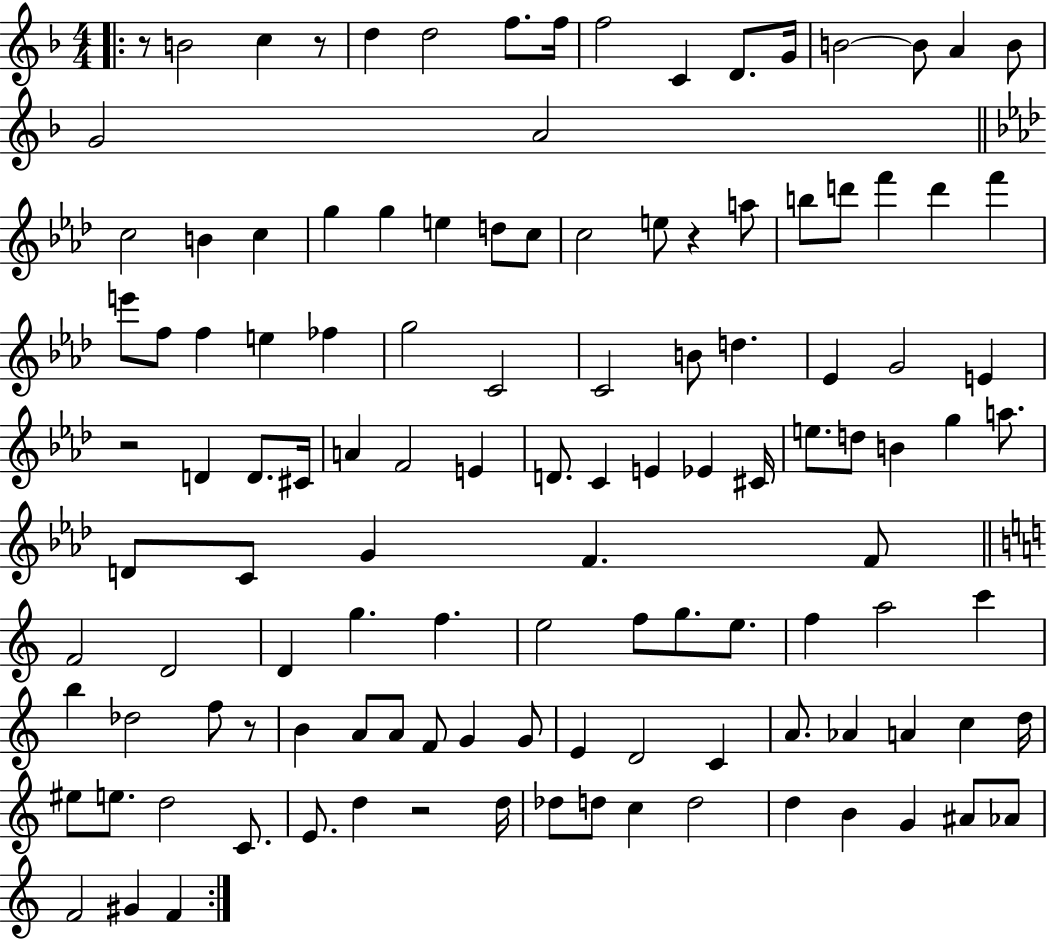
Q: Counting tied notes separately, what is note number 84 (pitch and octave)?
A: A4